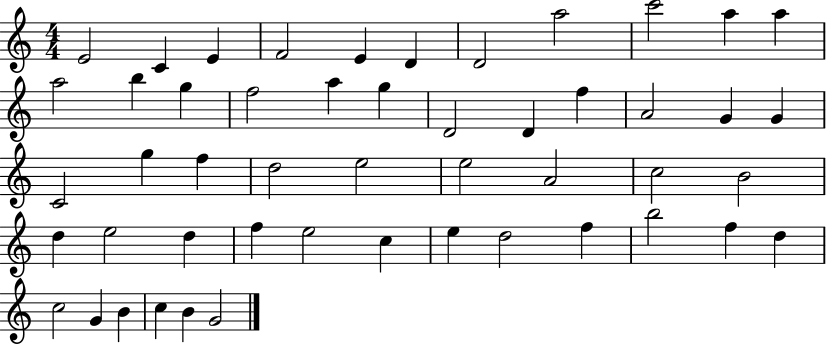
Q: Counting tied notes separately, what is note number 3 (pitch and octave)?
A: E4